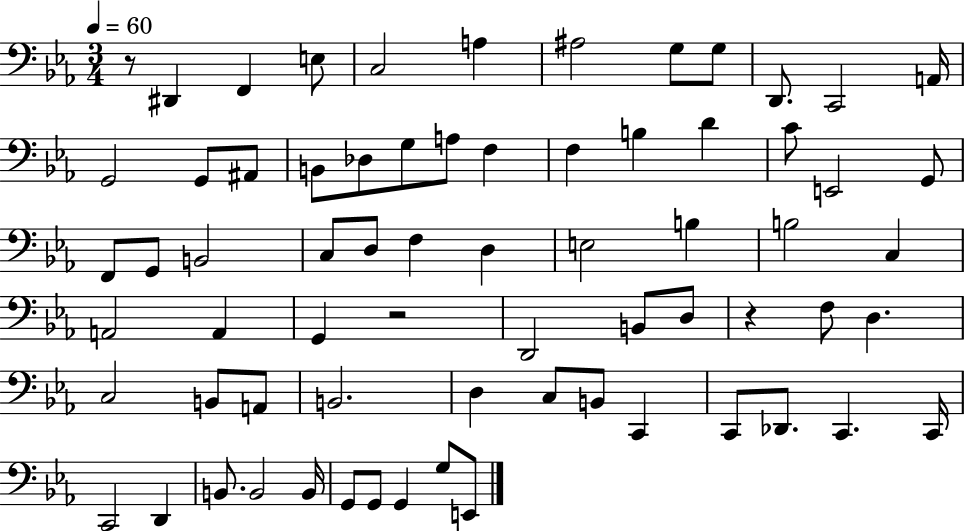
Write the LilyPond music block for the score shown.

{
  \clef bass
  \numericTimeSignature
  \time 3/4
  \key ees \major
  \tempo 4 = 60
  r8 dis,4 f,4 e8 | c2 a4 | ais2 g8 g8 | d,8. c,2 a,16 | \break g,2 g,8 ais,8 | b,8 des8 g8 a8 f4 | f4 b4 d'4 | c'8 e,2 g,8 | \break f,8 g,8 b,2 | c8 d8 f4 d4 | e2 b4 | b2 c4 | \break a,2 a,4 | g,4 r2 | d,2 b,8 d8 | r4 f8 d4. | \break c2 b,8 a,8 | b,2. | d4 c8 b,8 c,4 | c,8 des,8. c,4. c,16 | \break c,2 d,4 | b,8. b,2 b,16 | g,8 g,8 g,4 g8 e,8 | \bar "|."
}